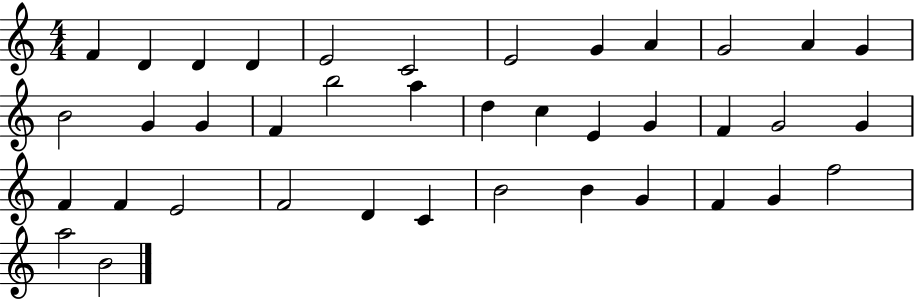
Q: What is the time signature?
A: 4/4